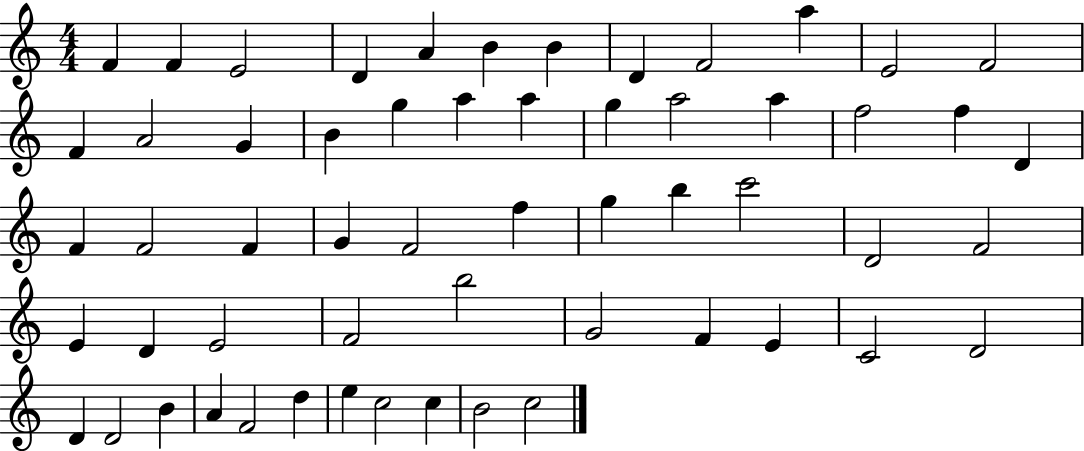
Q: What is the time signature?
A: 4/4